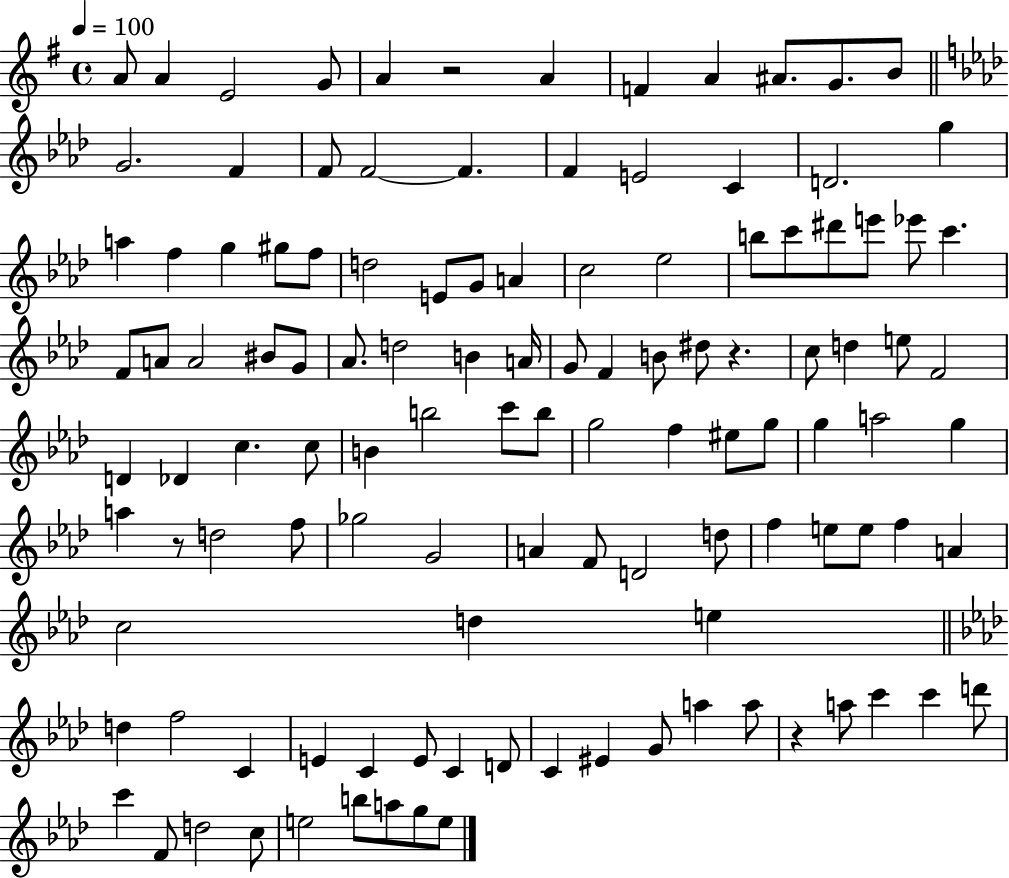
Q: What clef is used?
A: treble